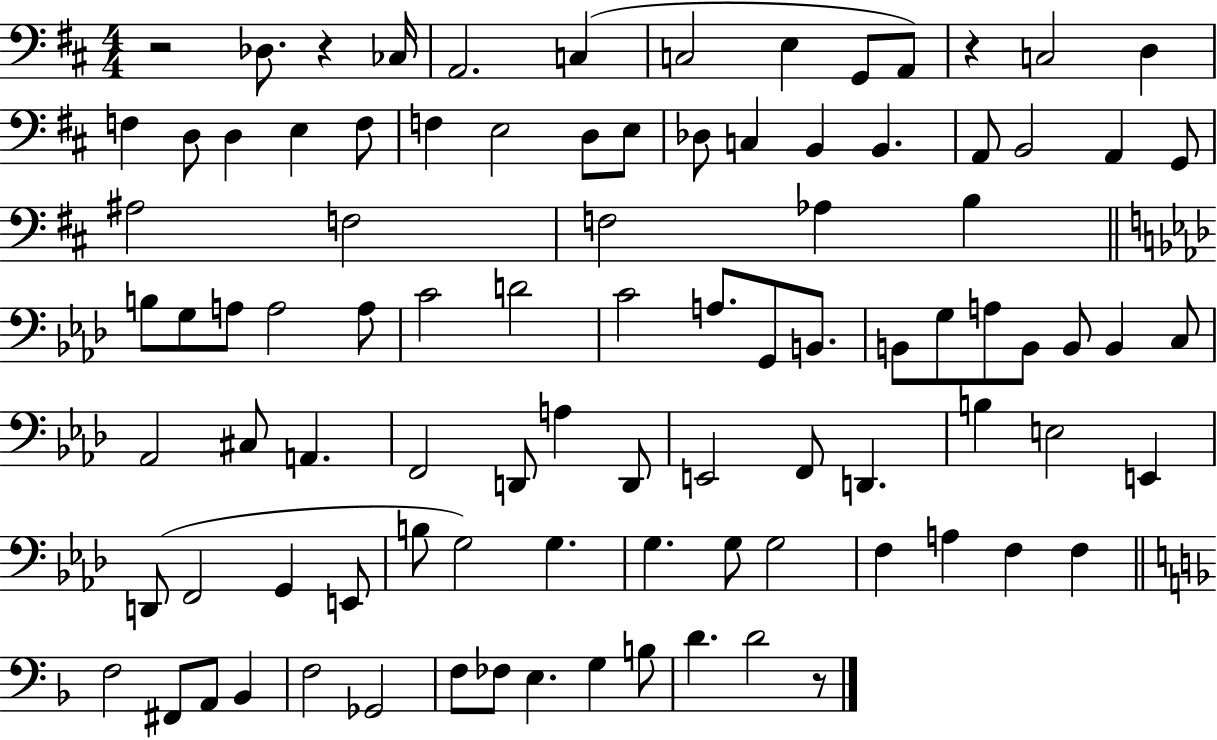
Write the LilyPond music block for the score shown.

{
  \clef bass
  \numericTimeSignature
  \time 4/4
  \key d \major
  r2 des8. r4 ces16 | a,2. c4( | c2 e4 g,8 a,8) | r4 c2 d4 | \break f4 d8 d4 e4 f8 | f4 e2 d8 e8 | des8 c4 b,4 b,4. | a,8 b,2 a,4 g,8 | \break ais2 f2 | f2 aes4 b4 | \bar "||" \break \key f \minor b8 g8 a8 a2 a8 | c'2 d'2 | c'2 a8. g,8 b,8. | b,8 g8 a8 b,8 b,8 b,4 c8 | \break aes,2 cis8 a,4. | f,2 d,8 a4 d,8 | e,2 f,8 d,4. | b4 e2 e,4 | \break d,8( f,2 g,4 e,8 | b8 g2) g4. | g4. g8 g2 | f4 a4 f4 f4 | \break \bar "||" \break \key f \major f2 fis,8 a,8 bes,4 | f2 ges,2 | f8 fes8 e4. g4 b8 | d'4. d'2 r8 | \break \bar "|."
}